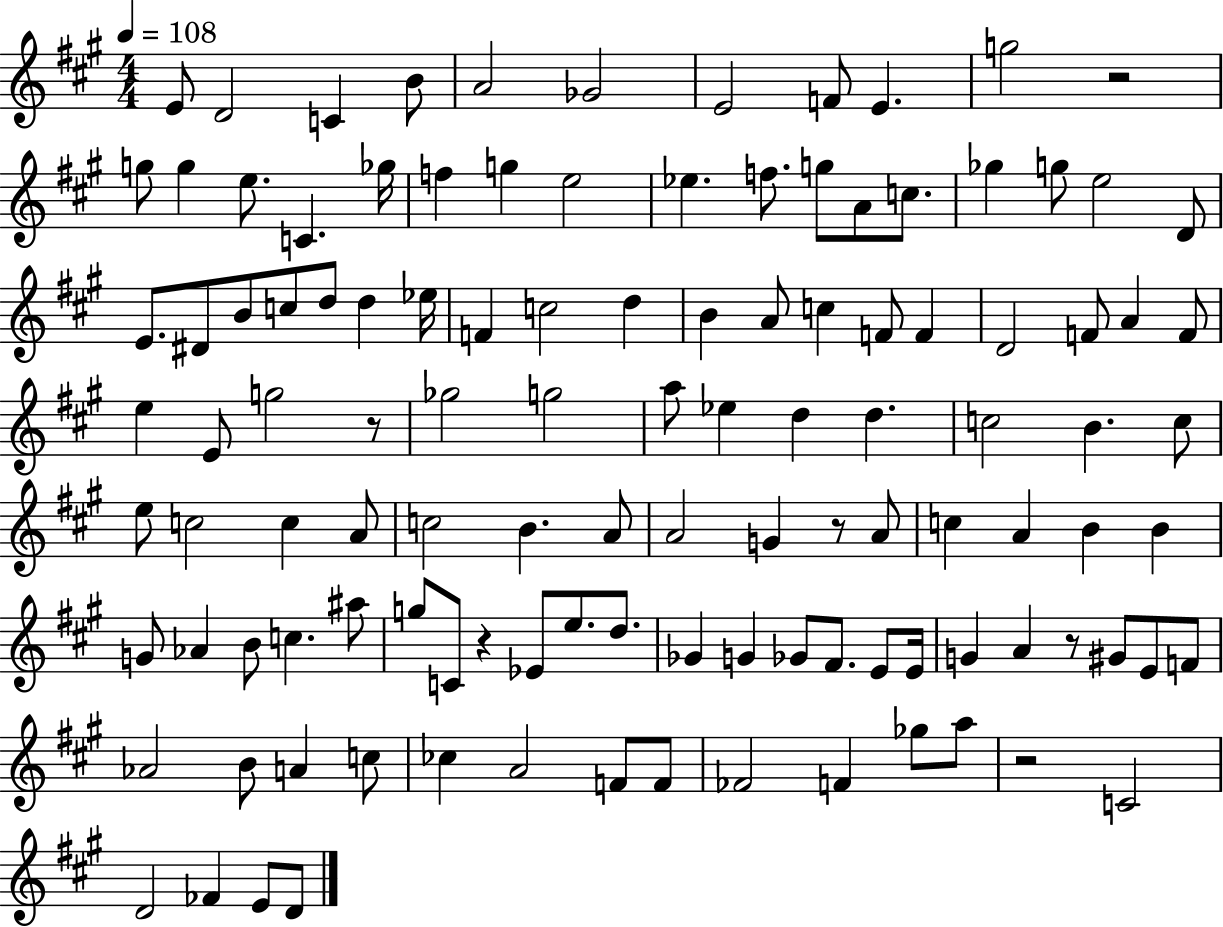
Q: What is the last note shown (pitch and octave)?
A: D4